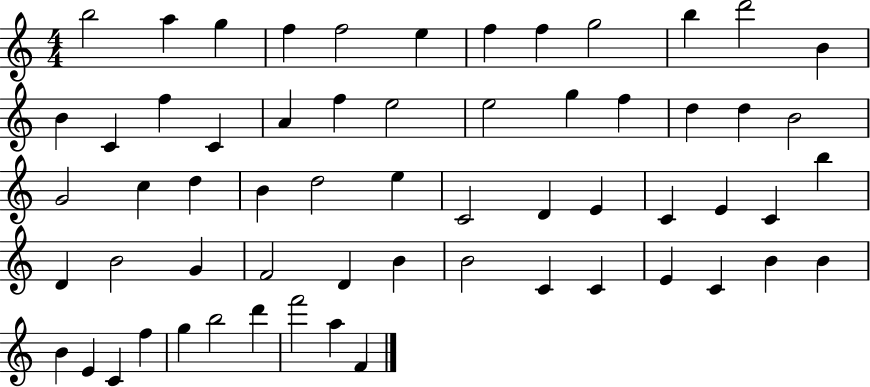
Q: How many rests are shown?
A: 0